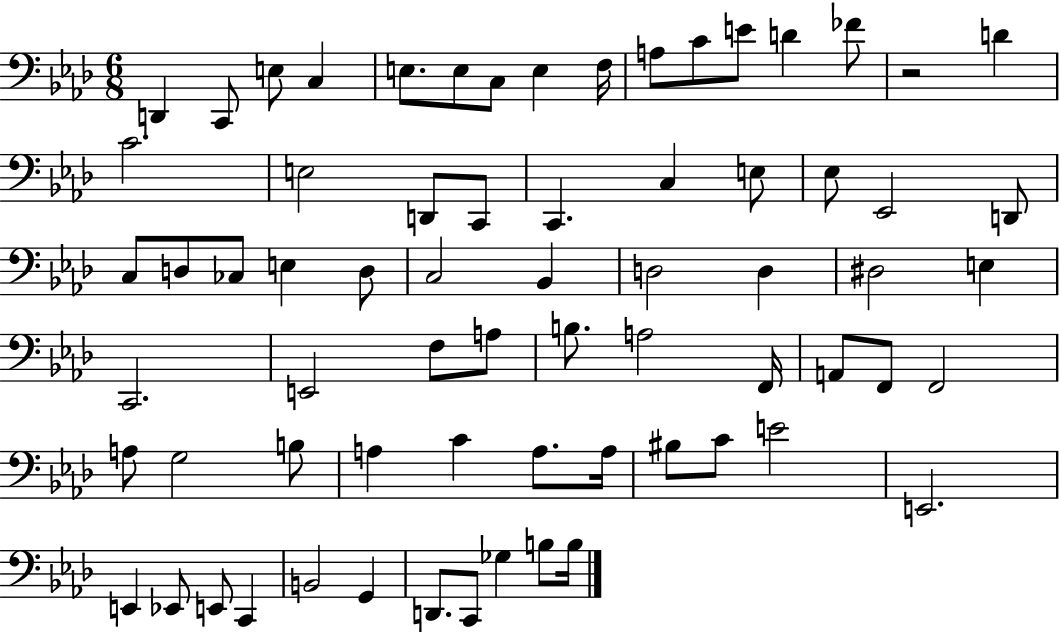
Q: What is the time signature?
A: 6/8